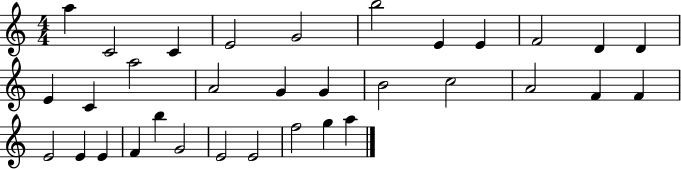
{
  \clef treble
  \numericTimeSignature
  \time 4/4
  \key c \major
  a''4 c'2 c'4 | e'2 g'2 | b''2 e'4 e'4 | f'2 d'4 d'4 | \break e'4 c'4 a''2 | a'2 g'4 g'4 | b'2 c''2 | a'2 f'4 f'4 | \break e'2 e'4 e'4 | f'4 b''4 g'2 | e'2 e'2 | f''2 g''4 a''4 | \break \bar "|."
}